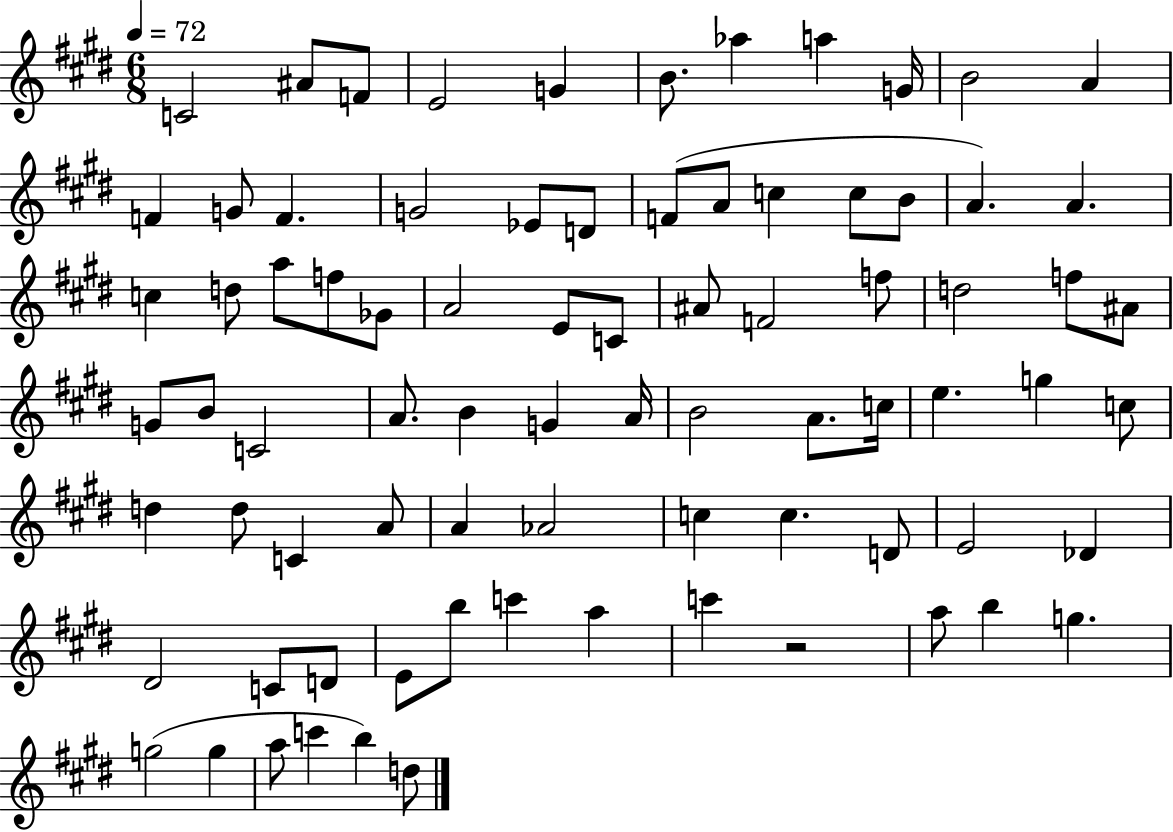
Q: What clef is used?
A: treble